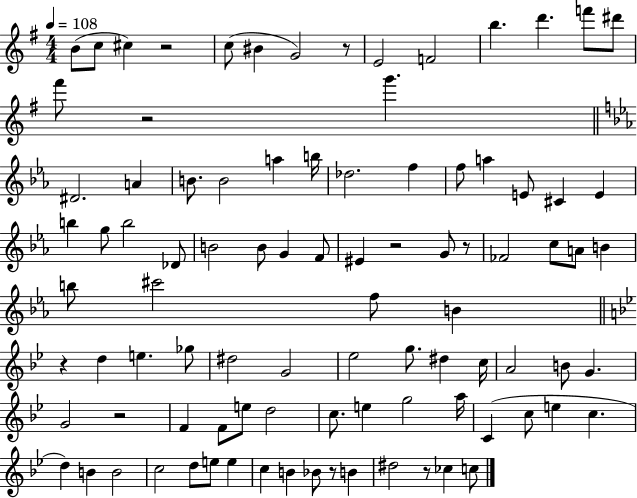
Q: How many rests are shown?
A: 9